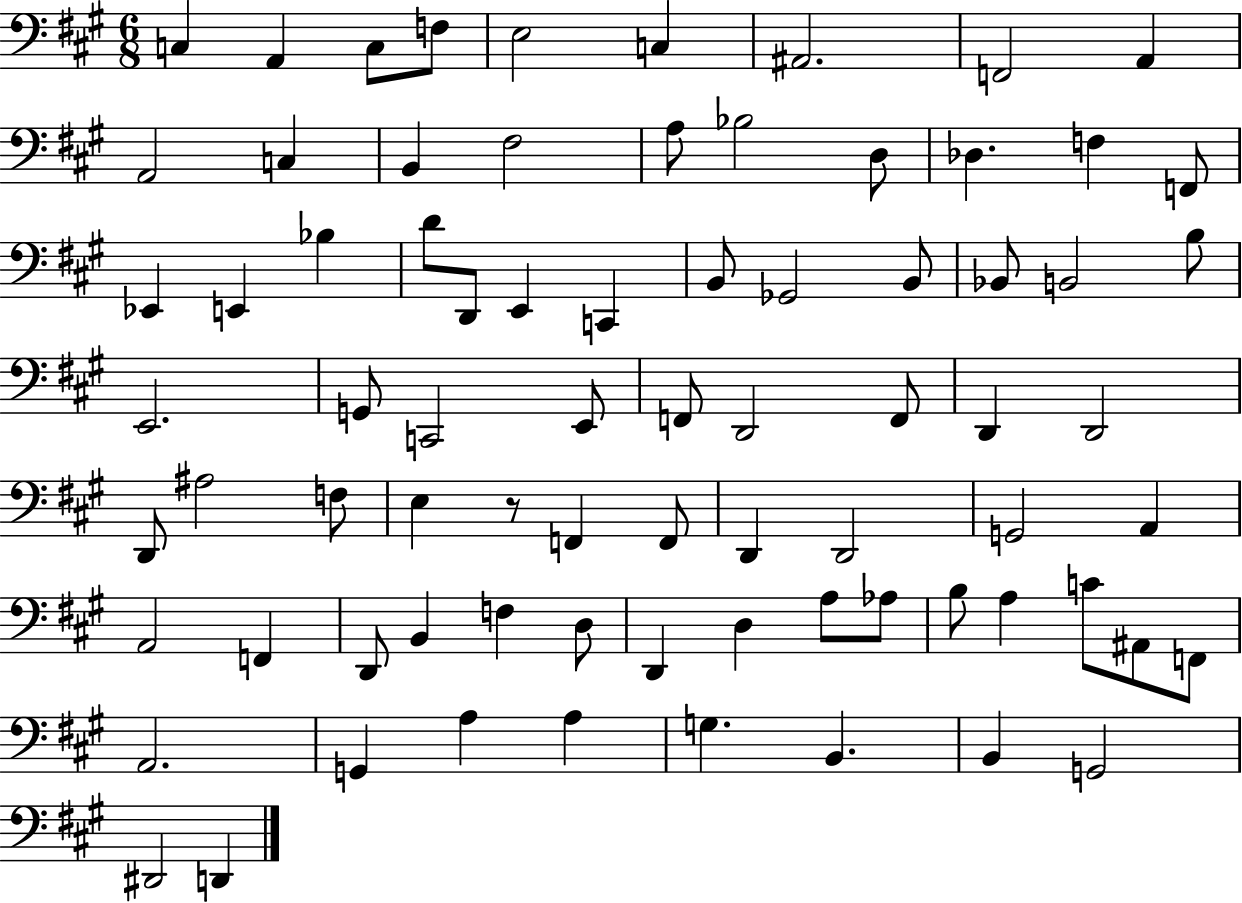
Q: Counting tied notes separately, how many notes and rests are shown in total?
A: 77